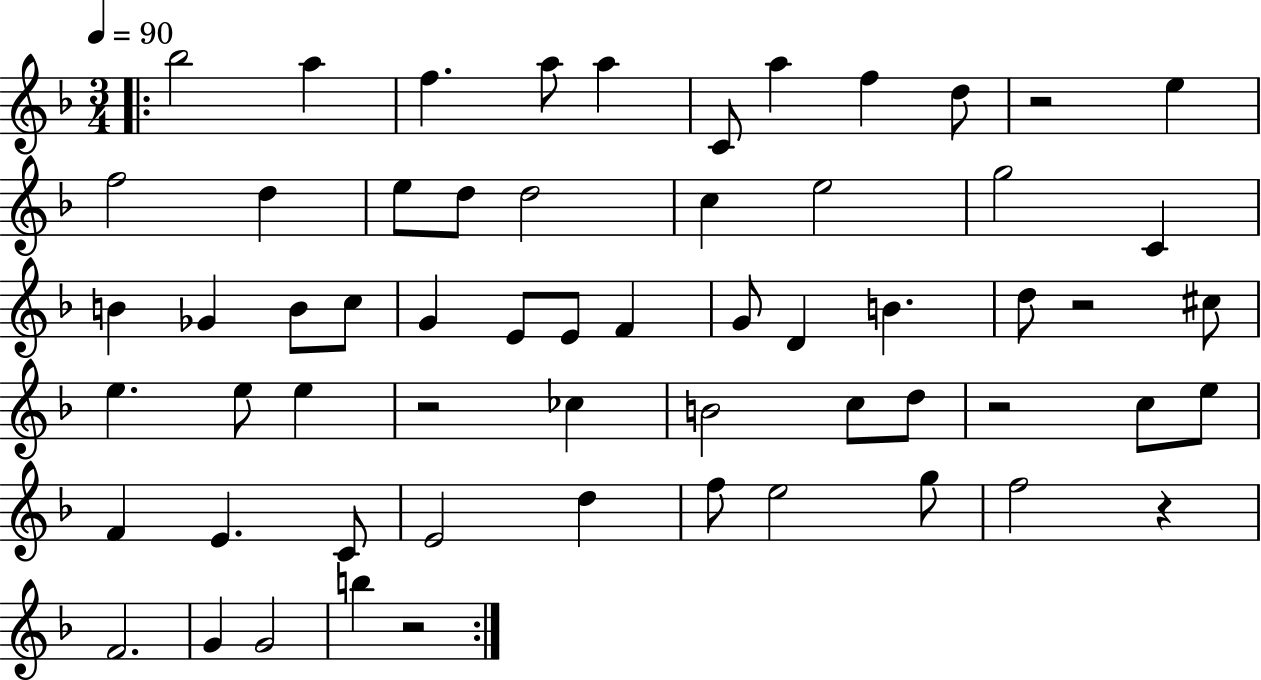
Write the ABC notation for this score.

X:1
T:
M:3/4
L:1/8
Q:1/4=90
K:F
|: b4 a2 | f3 a a2 | C a2 f2 d | z4 e2 |
f4 d2 | e d d4 | c2 e4 | g4 C2 |
=B2 _G2 =B c | G2 E E F2 | G D2 =B3 | d z4 ^c |
e3 e e2 | z4 _c2 | =B4 c d | z4 c e |
F2 E3 C | E4 d2 | f e4 g | f4 z2 |
F6 | G2 G4 | =b2 z4 :|